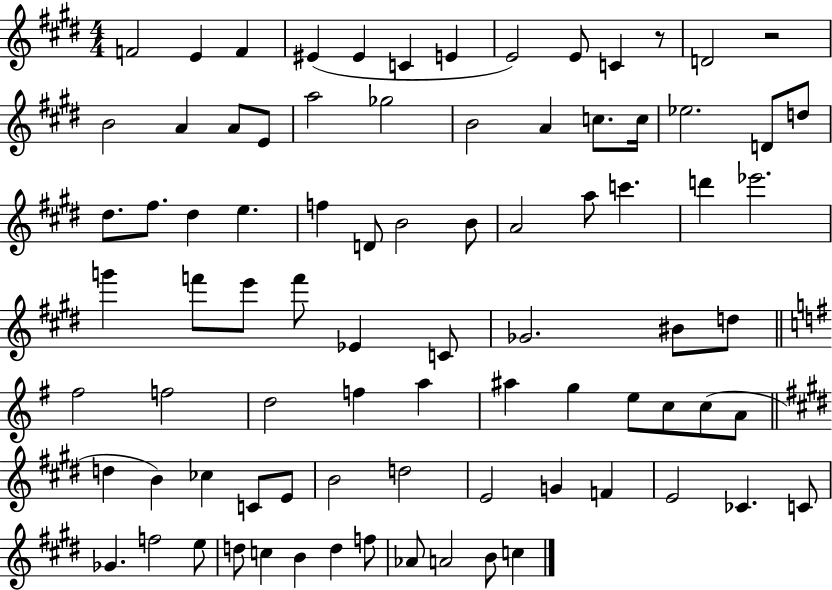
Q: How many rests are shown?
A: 2